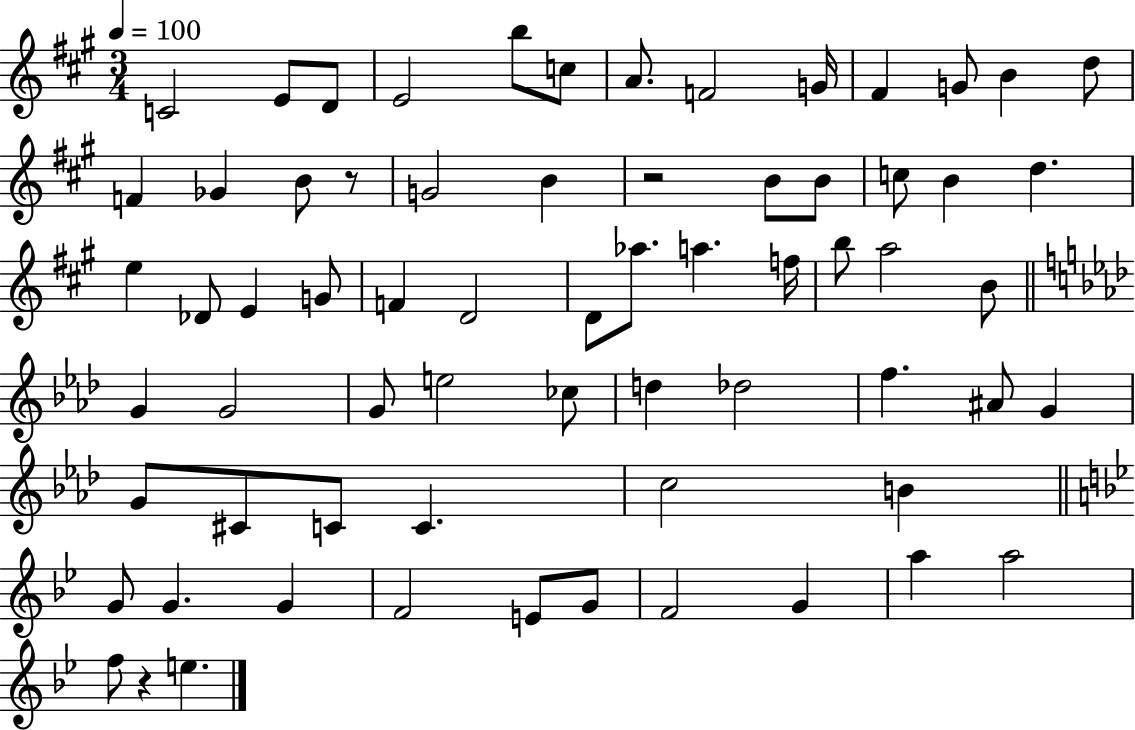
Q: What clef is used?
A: treble